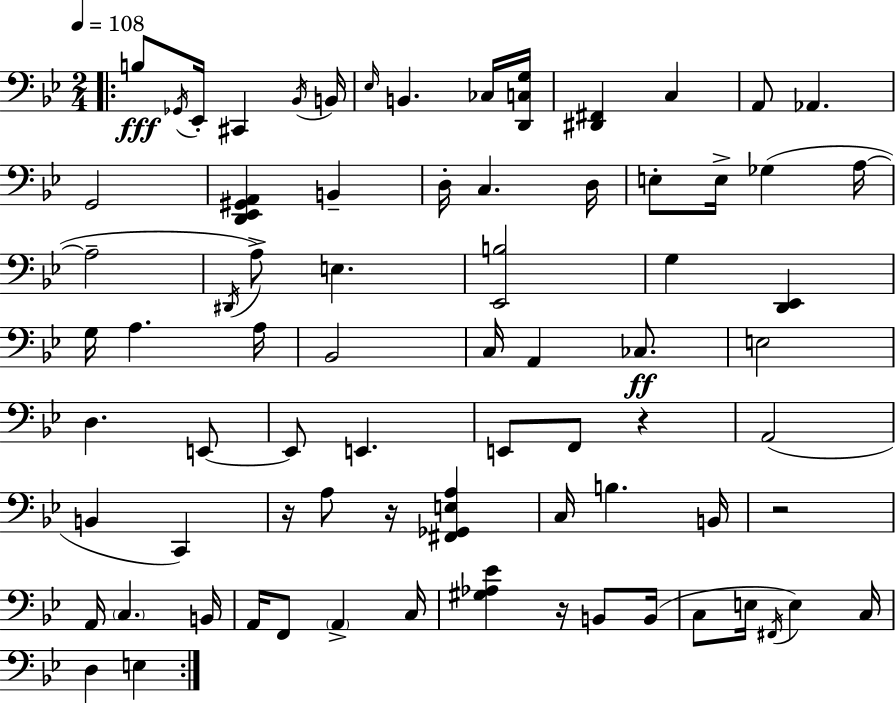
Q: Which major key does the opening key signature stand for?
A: Bb major